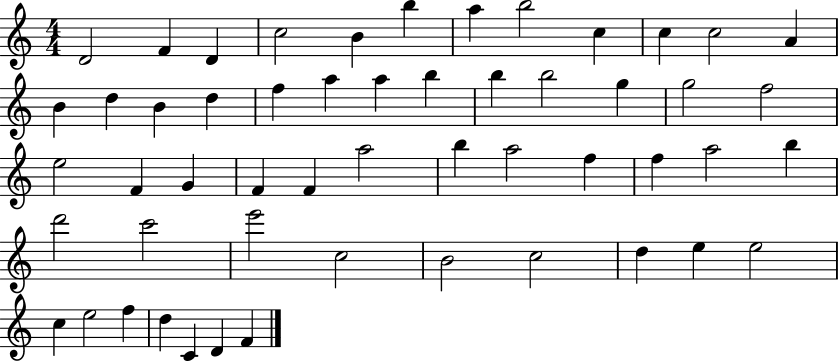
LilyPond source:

{
  \clef treble
  \numericTimeSignature
  \time 4/4
  \key c \major
  d'2 f'4 d'4 | c''2 b'4 b''4 | a''4 b''2 c''4 | c''4 c''2 a'4 | \break b'4 d''4 b'4 d''4 | f''4 a''4 a''4 b''4 | b''4 b''2 g''4 | g''2 f''2 | \break e''2 f'4 g'4 | f'4 f'4 a''2 | b''4 a''2 f''4 | f''4 a''2 b''4 | \break d'''2 c'''2 | e'''2 c''2 | b'2 c''2 | d''4 e''4 e''2 | \break c''4 e''2 f''4 | d''4 c'4 d'4 f'4 | \bar "|."
}